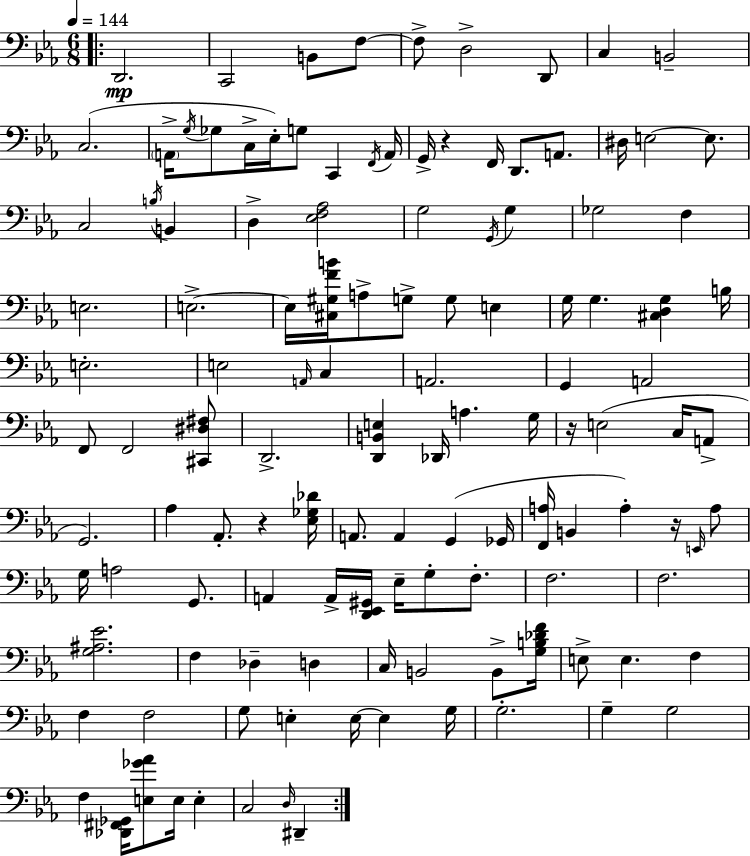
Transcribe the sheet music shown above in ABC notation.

X:1
T:
M:6/8
L:1/8
Q:1/4=144
K:Eb clef=bass
|: !mp!D,,6 | C,,4 =B,, F,- | !accent!F, !accent!D,4 D,, | C,2 !tenuto!=B,,4 |
(C,6 | !accent!=A,,/2 {/G,/2} _G, !accent!C,/2 .E,/2) =G, C,,2 {/F,,/2} =A,,/2 | !accent!G,,/2 z2 F,,/2 D,,3/2 =A,,3/2 | ^D,/2 =E,4- =E,3/2 |
C,4 {/=B,/2} =B,,2 | !accent!D,2 [E,F,A,]4 | G,4 {/G,,/2} G,2 | _G,4 F,2 |
=E,6 | !accent!=E,6- | =E,/2 [^C,^G,F=B]/2 !accent!=A, !accent!=G, =G, =E,2 | G,/2 G,3 [^C,D,G,]2 =B,/2 |
.=E,6 | =E,4 {=A,,/2} C,2 | =A,,6 | G,,2 =A,,4 |
F,, F,,4 [^C,,^D,^F,] | !accent!D,,6 | [D,,=B,,=E,]2 _D,,/2 =A,3 G,/2 | z/2 (=E,4 C,/2 !accent!=A,, |
G,,6) | A,2 .A,,3/2 z2 [E,_G,_D]/2 | =A,,3/2 =A,,2 (G,,2 _G,,/2 | [F,,=A,]/2 =B,,2 .=A,2) z/2 {=E,,/2} =A, |
G,/2 =A,4 G,,3/2 | =A,,2 !accent!=A,,/2 [D,,E,,^G,,]/2 !tenuto!E,/2 .=G, .F,3/2 | F,6 | F,6 |
[G,^A,E]6 | F,2 !tenuto!_D,2 =D,2 | C,/2 =B,,4 !accent!=B,, [G,=B,_DF]/2 | !accent!=E, =E,3 F,2 |
F,2 F,4 | G, .=E,2 =E,/2- =E,2 G,/2 | .G,6 | !tenuto!G,2 G,4 |
F,2 [_D,,^F,,_G,,]/2 [=E,_GA] =E,/2 .=E,2 | C,4 {D,/2} !tenuto!^D,,2 :|